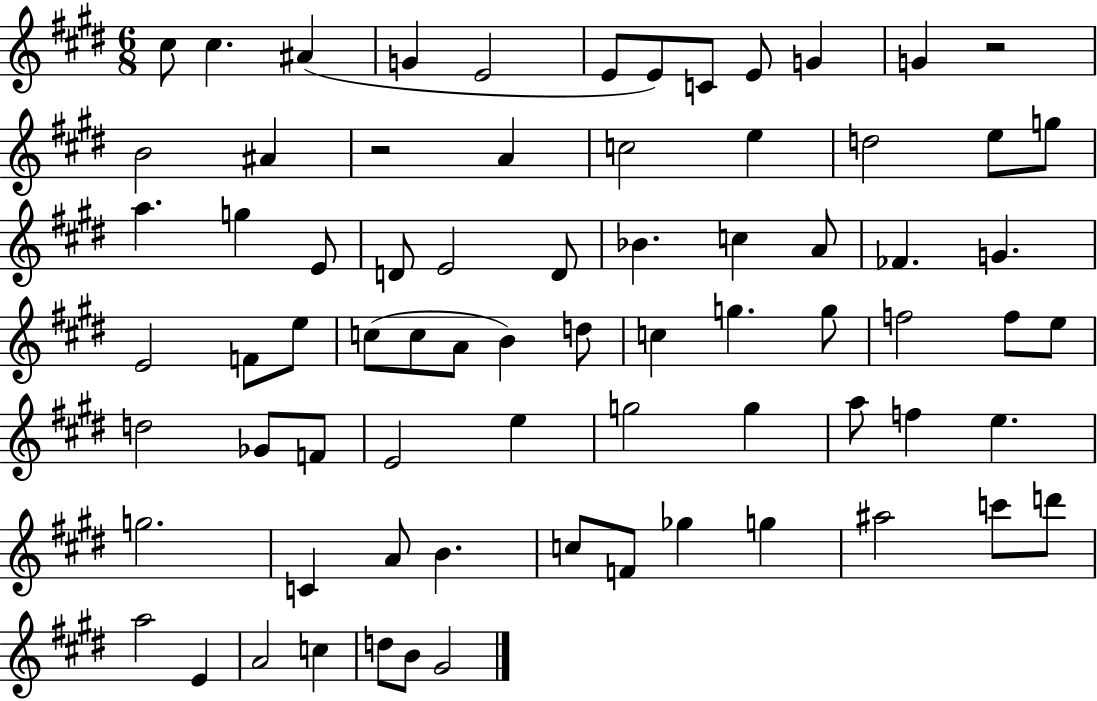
{
  \clef treble
  \numericTimeSignature
  \time 6/8
  \key e \major
  cis''8 cis''4. ais'4( | g'4 e'2 | e'8 e'8) c'8 e'8 g'4 | g'4 r2 | \break b'2 ais'4 | r2 a'4 | c''2 e''4 | d''2 e''8 g''8 | \break a''4. g''4 e'8 | d'8 e'2 d'8 | bes'4. c''4 a'8 | fes'4. g'4. | \break e'2 f'8 e''8 | c''8( c''8 a'8 b'4) d''8 | c''4 g''4. g''8 | f''2 f''8 e''8 | \break d''2 ges'8 f'8 | e'2 e''4 | g''2 g''4 | a''8 f''4 e''4. | \break g''2. | c'4 a'8 b'4. | c''8 f'8 ges''4 g''4 | ais''2 c'''8 d'''8 | \break a''2 e'4 | a'2 c''4 | d''8 b'8 gis'2 | \bar "|."
}